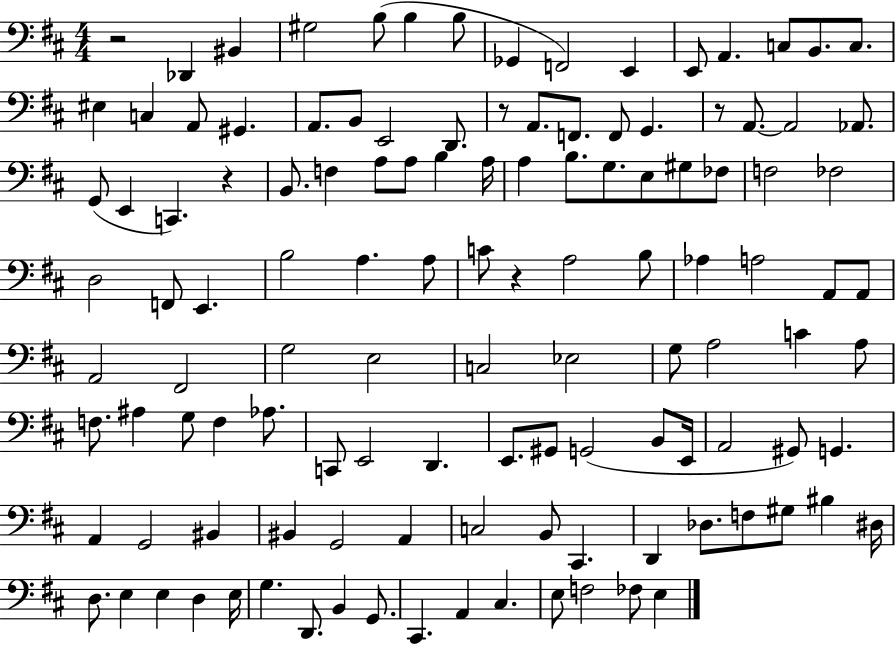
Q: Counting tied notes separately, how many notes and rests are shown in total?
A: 121